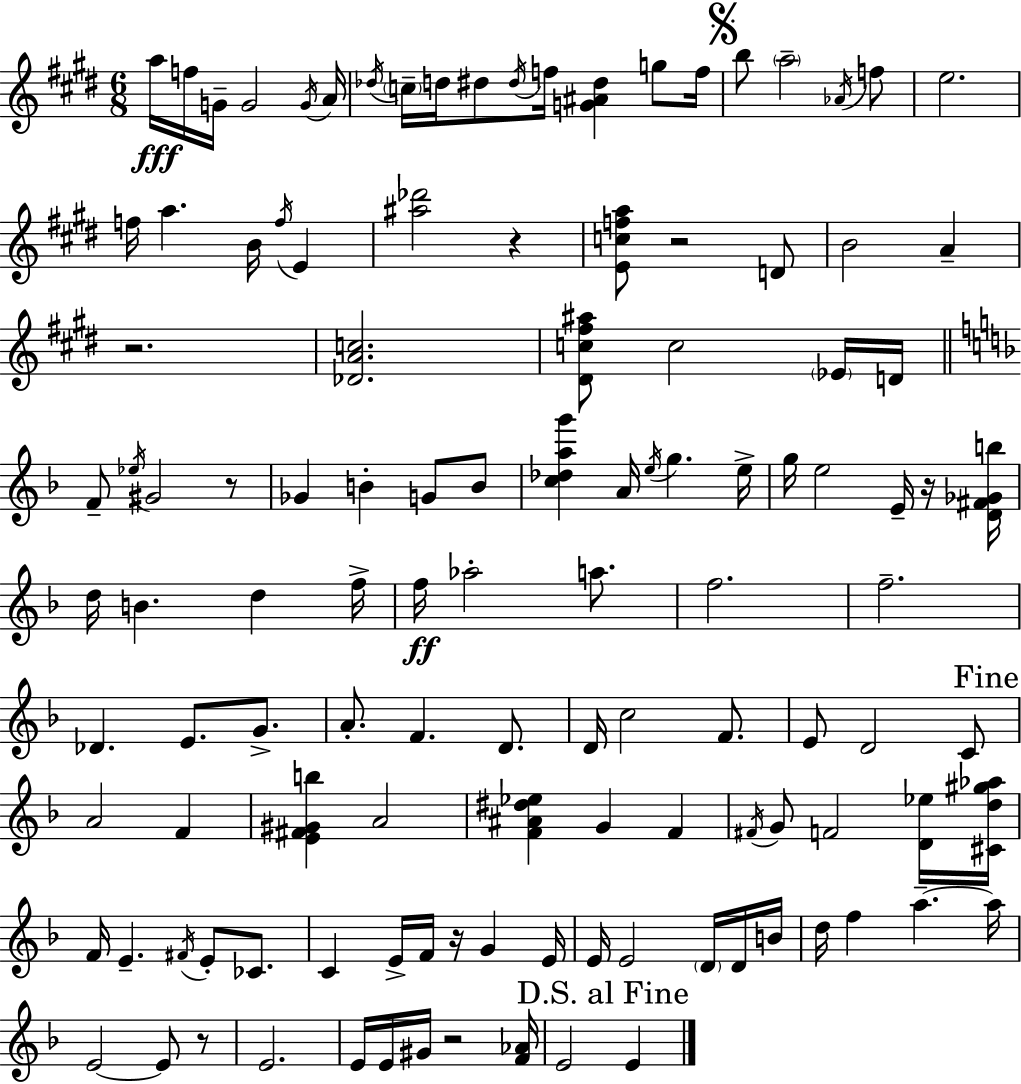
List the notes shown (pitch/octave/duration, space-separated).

A5/s F5/s G4/s G4/h {G4/s} A4/s {Db5/s} C5/s D5/s D#5/e {D#5/s} F5/s [G4,A#4,D#5]/q G5/e F5/s B5/e A5/h {Ab4/s} F5/e E5/h. F5/s A5/q. B4/s {F5/s} E4/q [A#5,Db6]/h R/q [E4,C5,F5,A5]/e R/h D4/e B4/h A4/q R/h. [Db4,A4,C5]/h. [D#4,C5,F#5,A#5]/e C5/h Eb4/s D4/s F4/e {Eb5/s} G#4/h R/e Gb4/q B4/q G4/e B4/e [C5,Db5,A5,G6]/q A4/s {E5/s} G5/q. E5/s G5/s E5/h E4/s R/s [D4,F#4,Gb4,B5]/s D5/s B4/q. D5/q F5/s F5/s Ab5/h A5/e. F5/h. F5/h. Db4/q. E4/e. G4/e. A4/e. F4/q. D4/e. D4/s C5/h F4/e. E4/e D4/h C4/e A4/h F4/q [E4,F#4,G#4,B5]/q A4/h [F4,A#4,D#5,Eb5]/q G4/q F4/q {F#4/s} G4/e F4/h [D4,Eb5]/s [C#4,D5,G#5,Ab5]/s F4/s E4/q. {F#4/s} E4/e Cb4/e. C4/q E4/s F4/s R/s G4/q E4/s E4/s E4/h D4/s D4/s B4/s D5/s F5/q A5/q. A5/s E4/h E4/e R/e E4/h. E4/s E4/s G#4/s R/h [F4,Ab4]/s E4/h E4/q